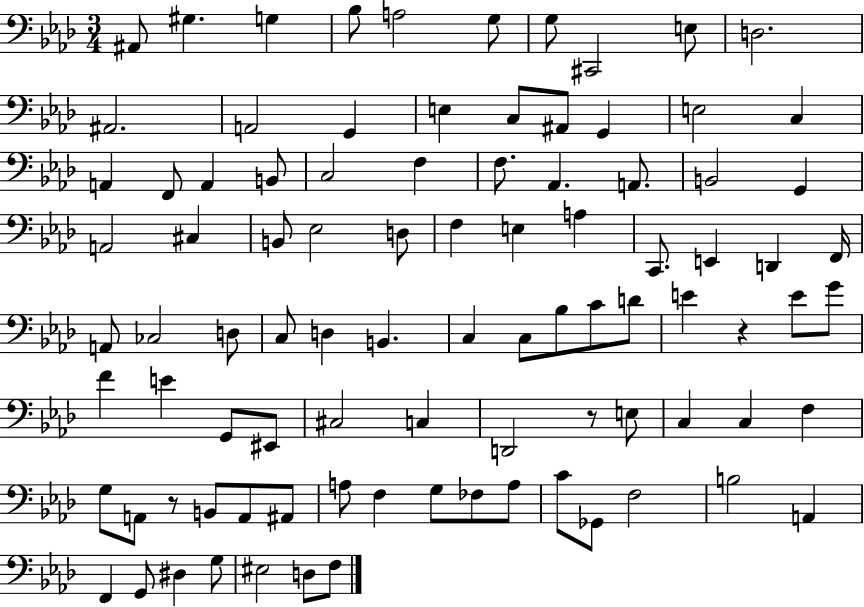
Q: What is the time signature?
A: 3/4